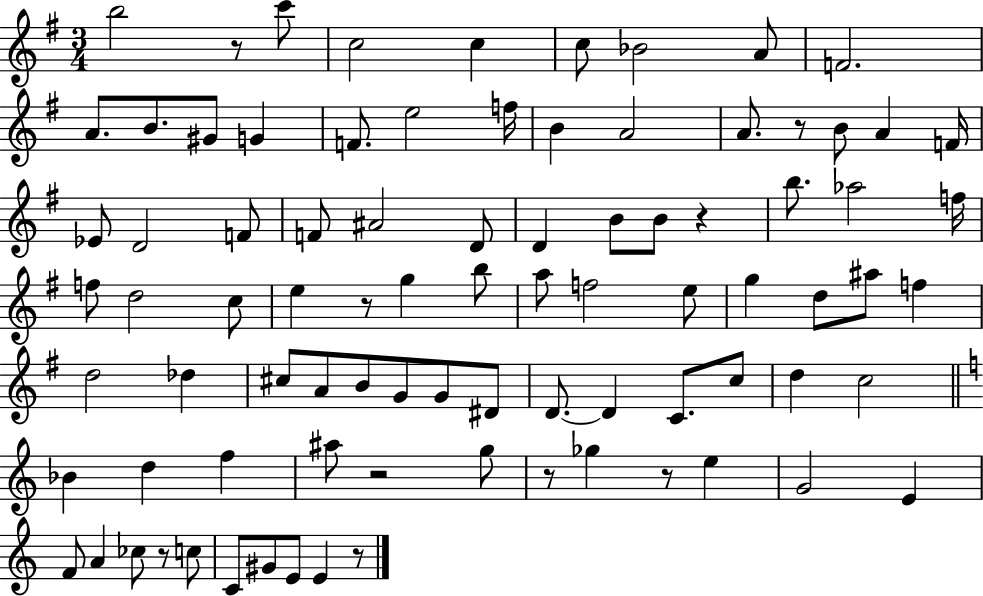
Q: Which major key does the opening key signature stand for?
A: G major